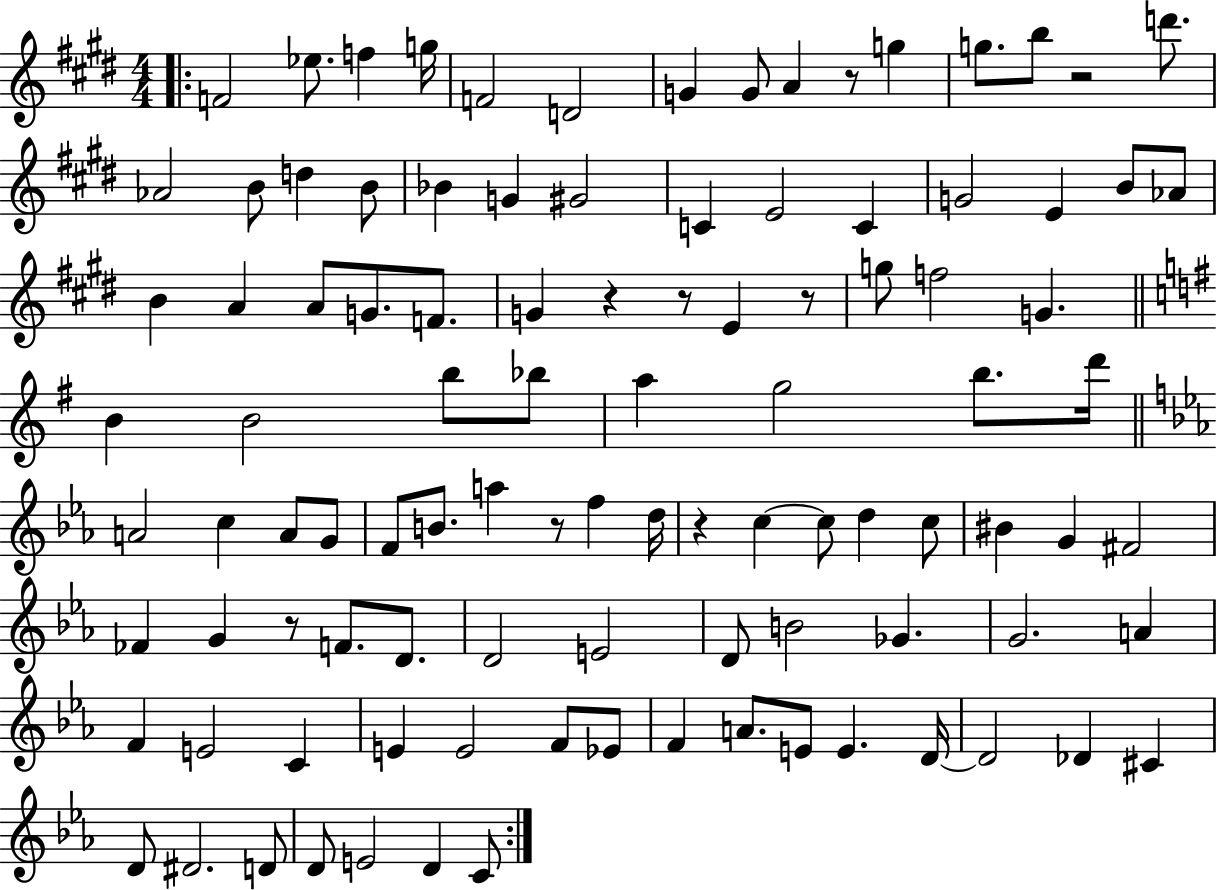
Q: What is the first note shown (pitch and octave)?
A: F4